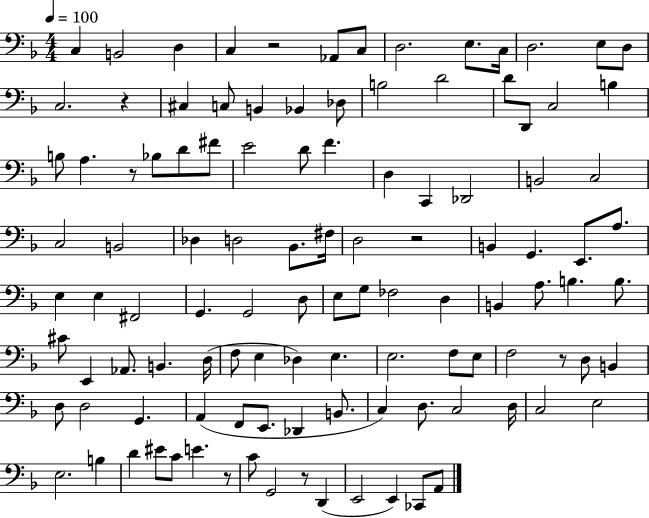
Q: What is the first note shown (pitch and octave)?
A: C3